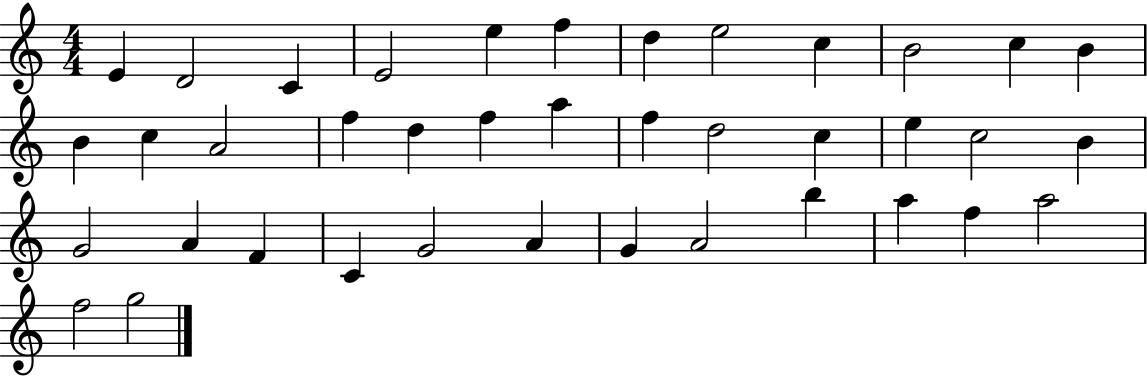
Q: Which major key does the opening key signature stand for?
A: C major